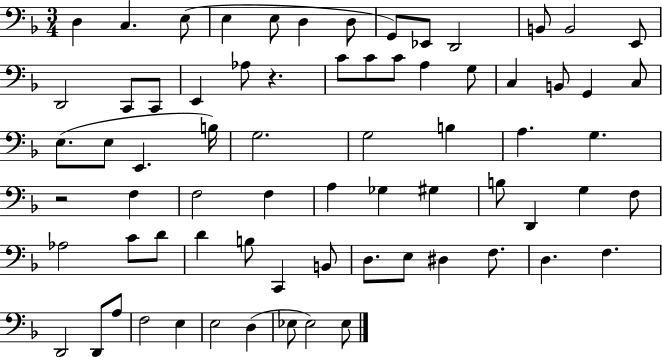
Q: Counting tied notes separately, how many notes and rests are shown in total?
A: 71